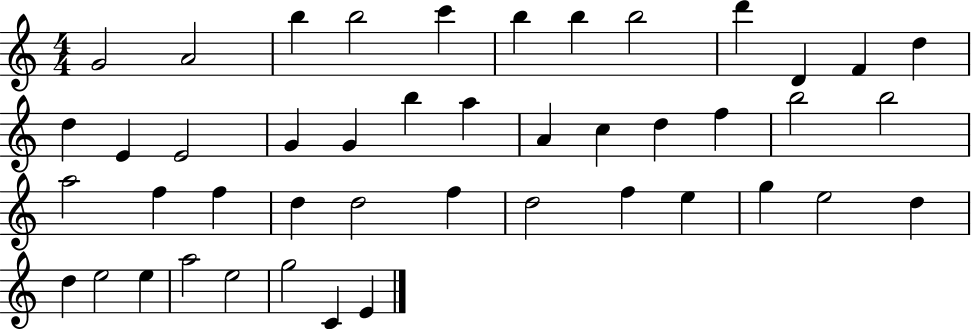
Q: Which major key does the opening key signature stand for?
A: C major